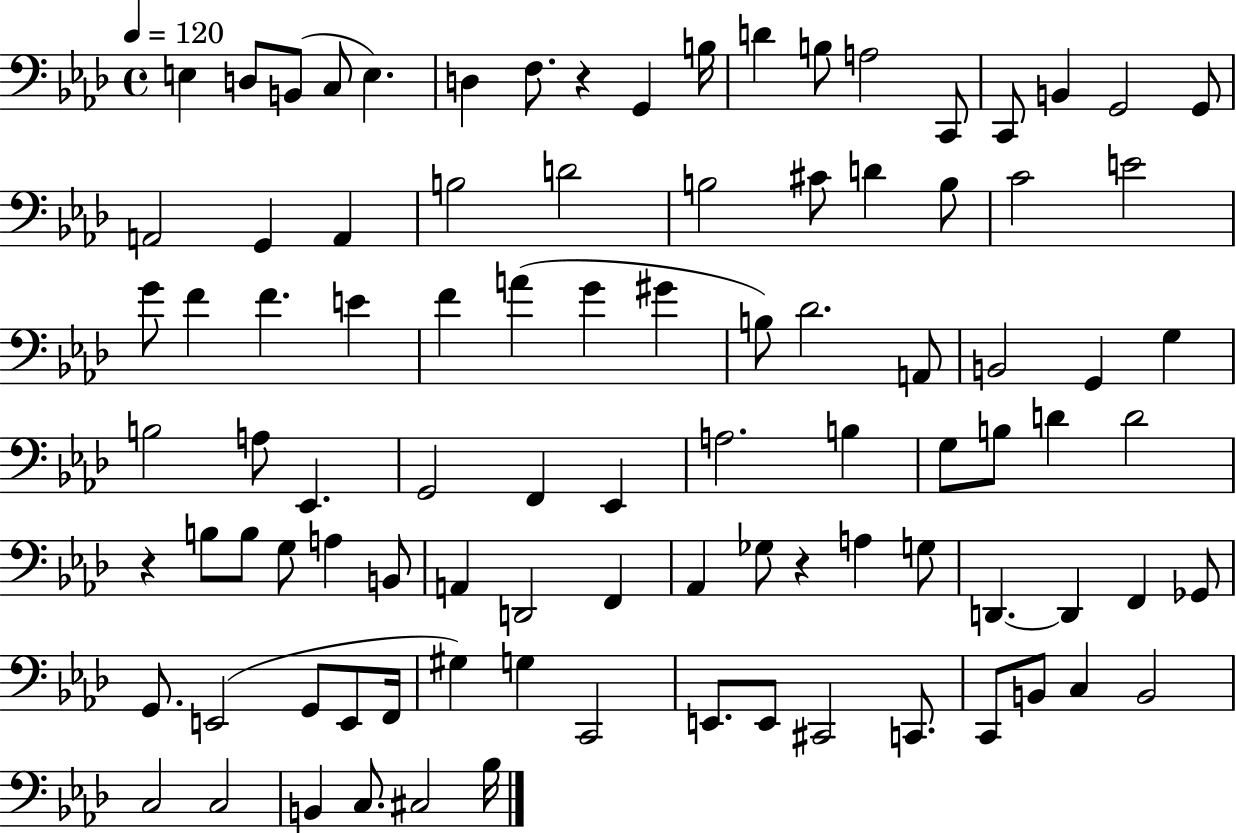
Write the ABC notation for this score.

X:1
T:
M:C
L:1/8
Q:1/4=120
K:Ab clef=bass
=E,2 =D, (=B,, C, =E,3) | =D,2 F,3/2 z2 G,,2 =B,/2 | =D2 =B, =A,4 C,, | C,, =B,,2 G,,4 G,, |
=A,,4 G,,2 =A,,2 | =B,4 =D4 | =B,4 ^C =D2 =B, | C4 =E4 |
G F2 F3 =E2 | F2 (=A2 G2 ^G2 | =B,) D6 =A,, | =B,,4 G,,2 G,2 |
=B,4 =A, E,,3 | G,,4 F,,2 E,,2 | =A,6 =B,2 | G, =B, =D2 =D4 |
z2 =B, =B, G, =A,2 =B,, | =A,,2 =D,,4 F,,2 | A,,2 _G, z2 =A,2 =G, | =D,,3- =D,,2 F,,2 _G,, |
G,,3/2 (=E,,4 G,, =E,, F,,/2 | ^G,2) =G,2 C,,4 | =E,,3/2 =E,, ^C,,4 =C,,3/2 | C,, =B,, C,2 =B,,4 |
C,4 C,4 | =B,,2 C,3/2 ^C,4 _B,/2 |]